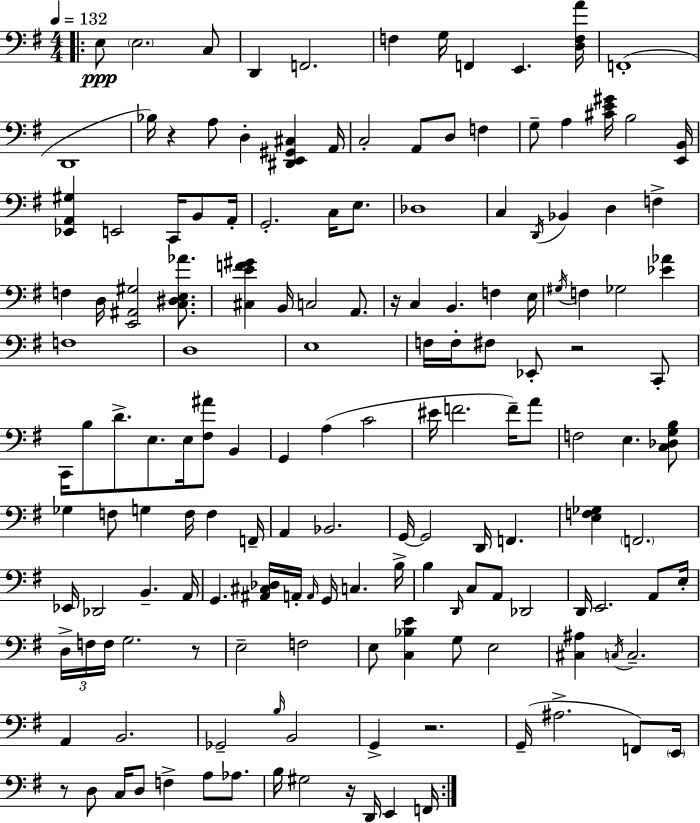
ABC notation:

X:1
T:
M:4/4
L:1/8
Q:1/4=132
K:G clef=bass
|: !ppp!E, E,6 C, | D,,2 =F,,6 | =F,2 G,/2 =F,,2 E,,3 [D,=F,A]/2 | (.=F,,8 |
D,,8 | _B,/2) z2 A, .D,2 [^D,,E,,^G,,^C,]2 A,,/2 | .C,4 A,, D, =F,2 | !tenuto!G, A,2 [^CE^G]/2 B,4 [E,,B,,]/2 |
[_E,,A,,^G,]2 =E,,4 C,,/2 B,, .A,,/2 | .G,,6 C,/2 E,3/2 | _D,8 | C,2 {/D,,/2} _B,,2 D,2 !accent!=F,2 |
=F,2 D,/2 [E,,^A,,^G,]4 [C,^D,E,_A]3/2 | [^C,E=F^G]2 B,,/2 =C,4 A,,3/2 | z/2 C,2 B,,3 =F,2 E,/2 | {/^G,/2} =F,2 _G,4 [_E_A]2 |
=F,8 | D,8 | E,8 | =F,/2 .=F,/2 ^F, ._E,, z4 .C,, |
C,,/2 B, !accent!D3/2 E,3/2 E,/2 [F,^A] B,,2 | G,,2 (A,2 C4 | ^E/2 =F6 !tenuto!=F/2) A | =F,4 E,3 [C,_D,G,B,] |
_G,2 =F, =G,2 =F,/2 =F,2 !tenuto!=F,,/2 | A,,2 _B,,6 | G,,/2- G,,4 D,,/2 =F,,3 | [E,=F,_G,]2 =F,,6 |
_E,,/2 _D,,4 !tenuto!B,,3 A,,/2 | G,,3 [^A,,^C,_D,]/2 .=A,,/2 {=A,,/2} G,,/2 =C,3 !accent!B,/2 | B,2 {D,,/2} C, A,, _D,,4 | D,,/2 E,,6 A,, .E,/2 |
(3!accent!D,/2 =F,/2 =F,/2 G,6 z | !tenuto!E,4 =F,4 | E, [C,_B,E]2 G, E,4 | [^C,^A,]2 {/=C,/2} !tenuto!=C,6 |
A,,2 B,,6 | !tenuto!_G,,4 {B,/2} B,,4 | !accent!G,,2 z6 | (!tenuto!G,,/2 !accent!^A,6 =F,,) E,,/2 |
z D, C,/2 D, !accent!=F,2 A, _A,3/2 | B,/2 ^G,4 z/2 D,,/2 E,,2 =F,,/2 :|